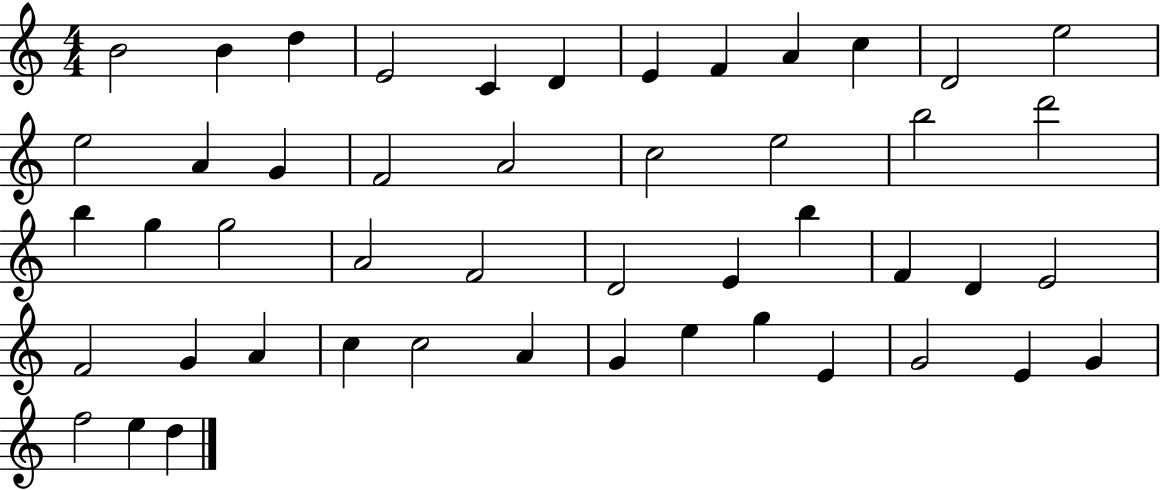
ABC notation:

X:1
T:
M:4/4
L:1/8
K:C
B4 B2 d2 | E4 C2 D2 | E2 F2 A2 c2 | D4 e4 |
e4 A2 G2 | F4 A4 | c4 e4 | b4 d'4 |
b2 g2 g4 | A4 F4 | D4 E2 b2 | F2 D2 E4 |
F4 G2 A2 | c2 c4 A2 | G2 e2 g2 E2 | G4 E2 G2 |
f4 e2 d2 |]